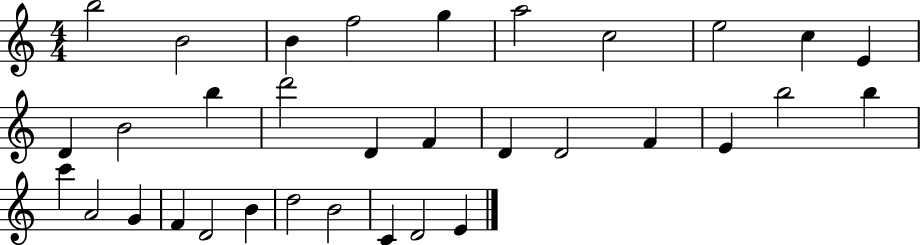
B5/h B4/h B4/q F5/h G5/q A5/h C5/h E5/h C5/q E4/q D4/q B4/h B5/q D6/h D4/q F4/q D4/q D4/h F4/q E4/q B5/h B5/q C6/q A4/h G4/q F4/q D4/h B4/q D5/h B4/h C4/q D4/h E4/q